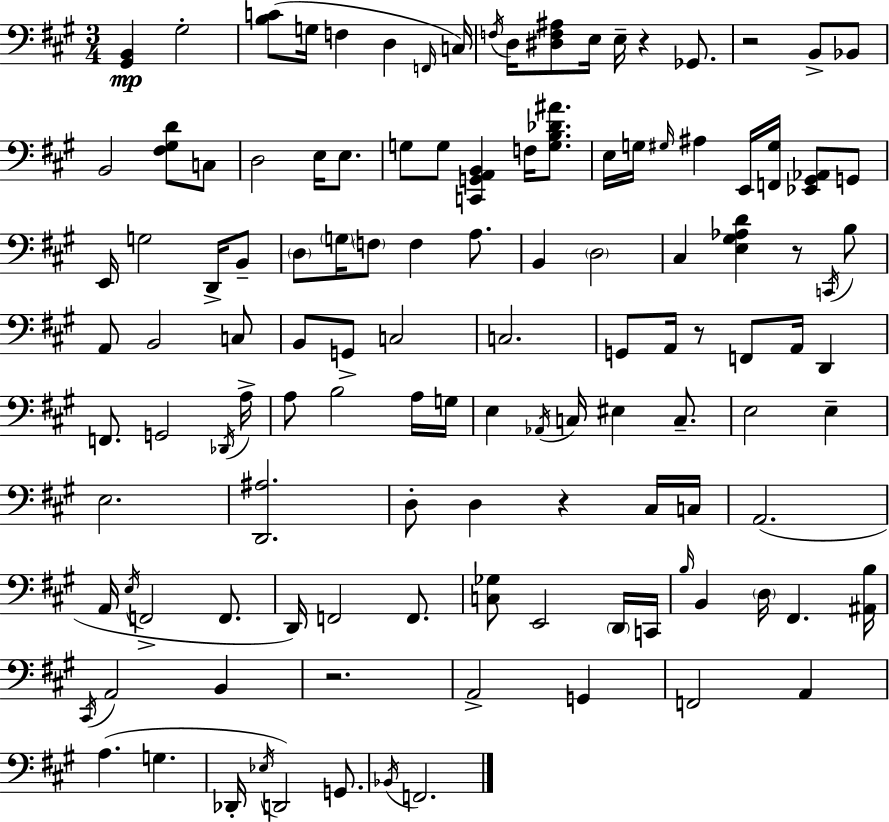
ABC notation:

X:1
T:
M:3/4
L:1/8
K:A clef=bass
!mp![G,,B,,]2 .G,4 | ([B,=C] =G,/2 =F,2 D,2 {=F,,/2} =C,/2) | {/=F,/2} D,/2 [^D,=F,^A,] E,/2 !tenuto!E,/2 z2 _G,,3/2 | z4 !accent!B,, _B,, |
B,,4 [F,G,D] =C, | D,4 E,/2 E,3/2 | =G, =G, [=C,,=G,,A,,B,,]2 =F,/2 [=G,B,_D^A]3/2 | E,/2 =G,/2 {^G,/2} ^A,2 E,,/2 [=F,,^G,]/2 [_E,,^G,,_A,,] =G,, |
E,,/2 =G,4 !accent!D,,/2 !tenuto!B,, | D, =G,/2 =F, =F,2 A,3/2 | B,,2 D,4 | C,2 [E,G,_A,D]2 z {/=C,,/2} B, |
A,, B,,4 =C, | B,, !accent!=G,, =C,4 | =C,6 | =G,, A,,/2 z =F,, A,,/2 D,,2 |
=F,,3/2 =G,,4 {/_D,,/2} !accent!A,/2 | A, B,4 A,/2 =G,/2 | E,2 {/_A,,/2} =C,/2 ^E,2 !tenuto!=C,3/2 | E,4 !tenuto!E,2 |
E,6 | [D,,^A,]6 | .D, D,2 z2 C,/2 =C,/2 | (A,,6 |
A,,/2 {/E,/2} !accent!=F,,4 =F,,3/2 | D,,/2) =F,,4 =F,,3/2 | [=C,_G,] E,,4 D,,/2 =C,,/2 | {B,/2} B,,2 D,/2 F,,3 [^A,,B,]/2 |
{/C,,/2} A,,4 B,,2 | z6 | !accent!A,,4 =G,,2 | =F,,4 A,,2 |
(A,3 =G,3 | ._D,,/2 {/_E,/2} =D,,4) =G,,3/2 | {/_B,,/2} =F,,6 |]